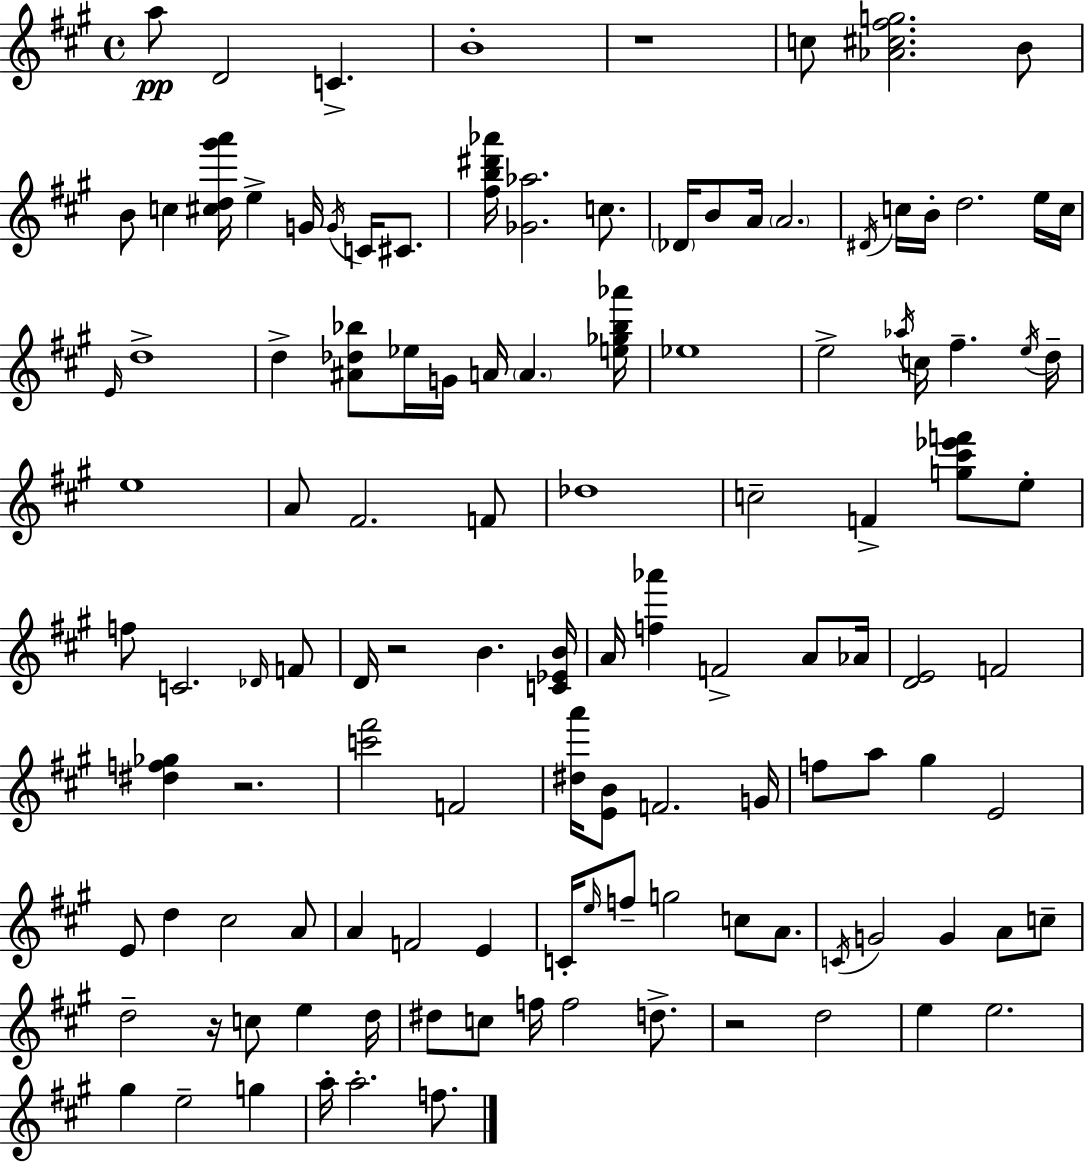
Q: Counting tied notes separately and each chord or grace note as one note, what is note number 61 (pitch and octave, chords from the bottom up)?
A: A4